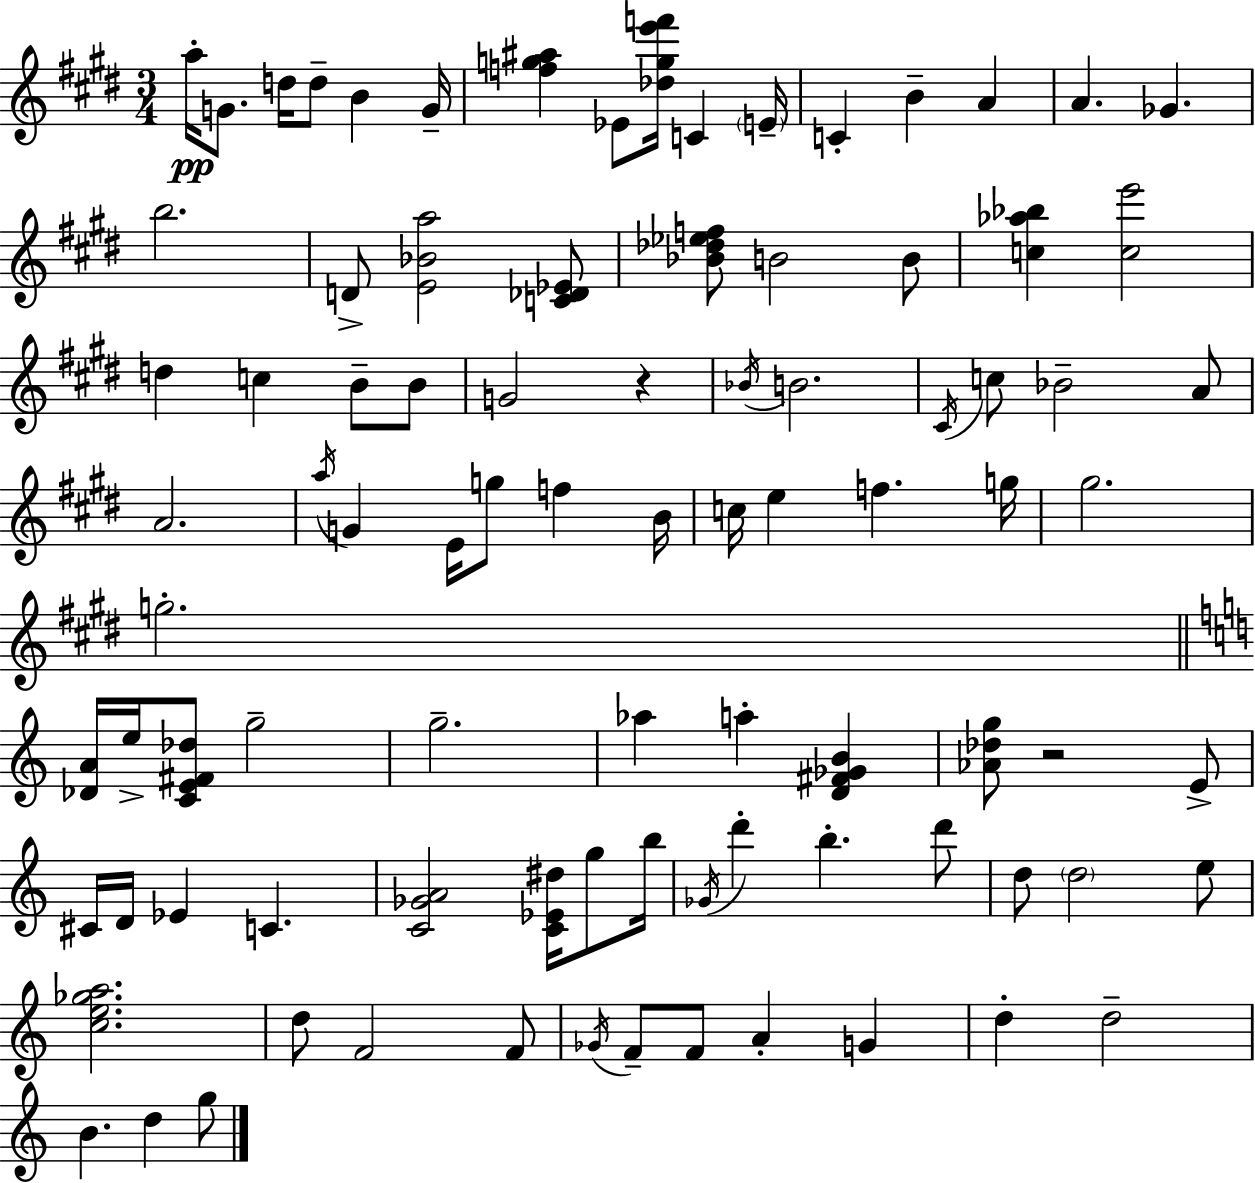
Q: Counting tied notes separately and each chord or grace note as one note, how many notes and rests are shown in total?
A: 90